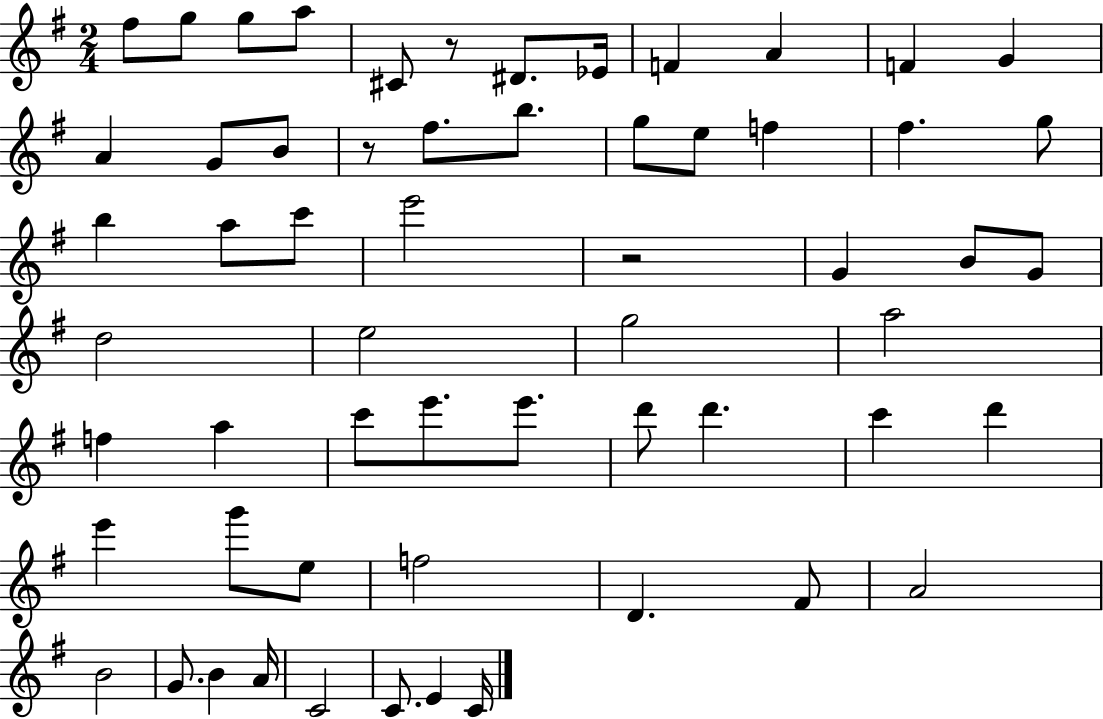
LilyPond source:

{
  \clef treble
  \numericTimeSignature
  \time 2/4
  \key g \major
  fis''8 g''8 g''8 a''8 | cis'8 r8 dis'8. ees'16 | f'4 a'4 | f'4 g'4 | \break a'4 g'8 b'8 | r8 fis''8. b''8. | g''8 e''8 f''4 | fis''4. g''8 | \break b''4 a''8 c'''8 | e'''2 | r2 | g'4 b'8 g'8 | \break d''2 | e''2 | g''2 | a''2 | \break f''4 a''4 | c'''8 e'''8. e'''8. | d'''8 d'''4. | c'''4 d'''4 | \break e'''4 g'''8 e''8 | f''2 | d'4. fis'8 | a'2 | \break b'2 | g'8. b'4 a'16 | c'2 | c'8. e'4 c'16 | \break \bar "|."
}